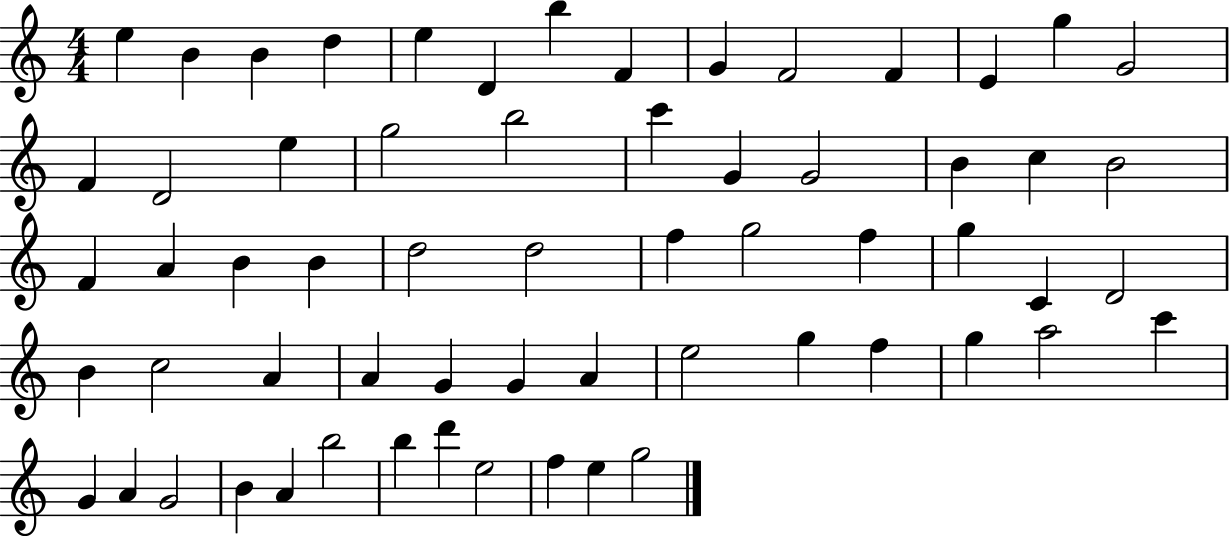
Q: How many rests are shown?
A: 0